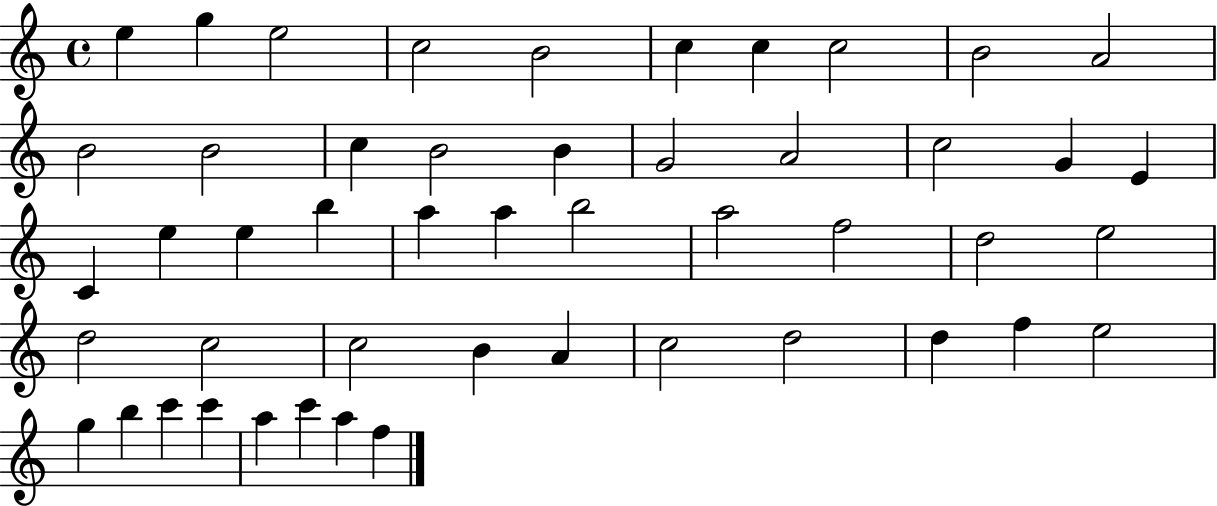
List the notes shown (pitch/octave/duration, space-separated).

E5/q G5/q E5/h C5/h B4/h C5/q C5/q C5/h B4/h A4/h B4/h B4/h C5/q B4/h B4/q G4/h A4/h C5/h G4/q E4/q C4/q E5/q E5/q B5/q A5/q A5/q B5/h A5/h F5/h D5/h E5/h D5/h C5/h C5/h B4/q A4/q C5/h D5/h D5/q F5/q E5/h G5/q B5/q C6/q C6/q A5/q C6/q A5/q F5/q